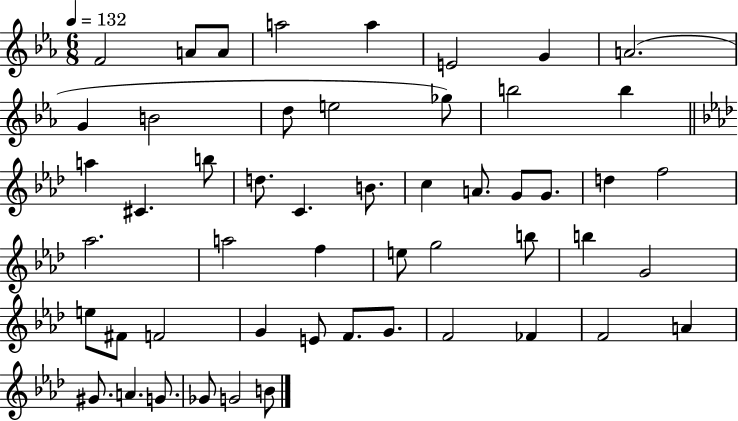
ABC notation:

X:1
T:
M:6/8
L:1/8
Q:1/4=132
K:Eb
F4 =A =A | =a4 =a2 | =E4 G2 | (=A6 |
G2 =B4 | d =e4 _g) | =b4 =b2 ||
K:Ab
=a2 ^C3 =b | =d3/2 C3 =B3/2 | c2 =A3/2 G G3/2 | =d2 f4 |
a6 | =a4 f2 | =e g4 =b | =b2 G4 |
=e ^F =F4 | G2 =E F3/2 G3/2 | F4 _F2 | F4 =A2 |
^G3/2 =A3 =G3/2 | _G =G4 =B |]